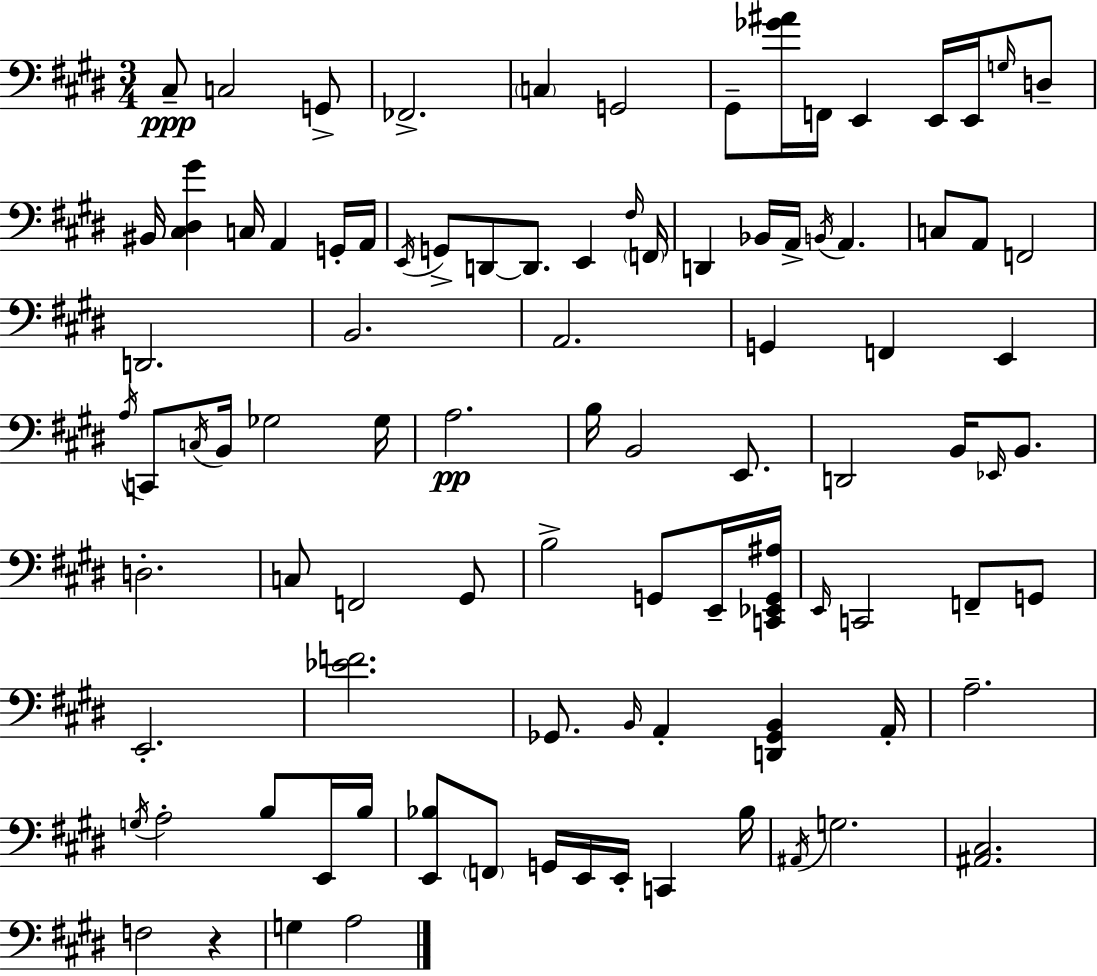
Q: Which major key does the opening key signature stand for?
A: E major